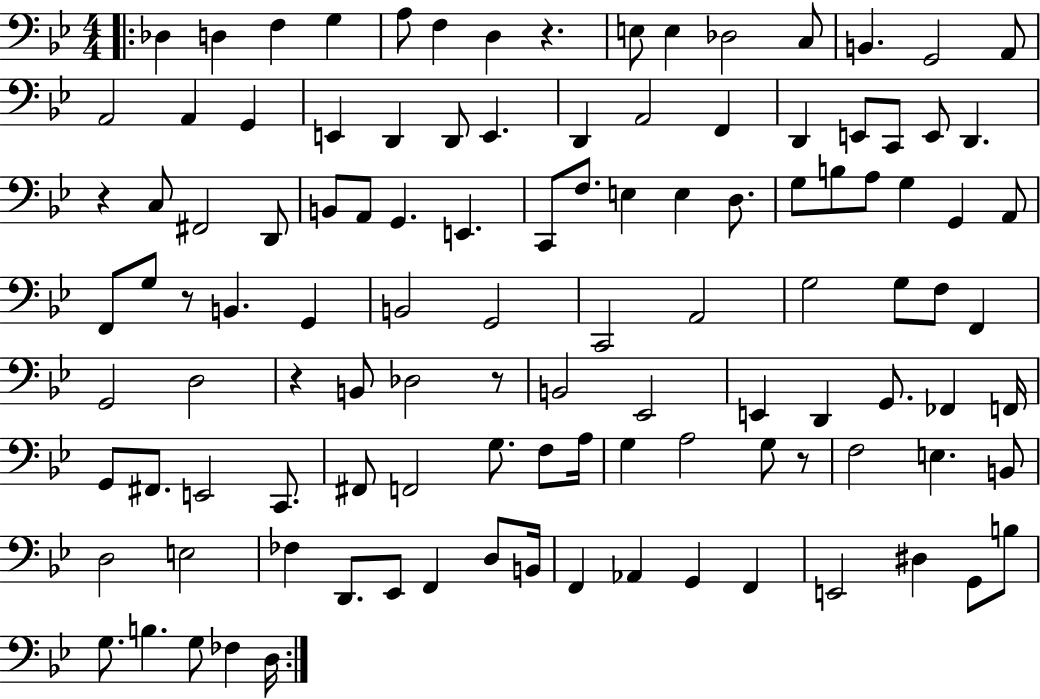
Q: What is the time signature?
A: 4/4